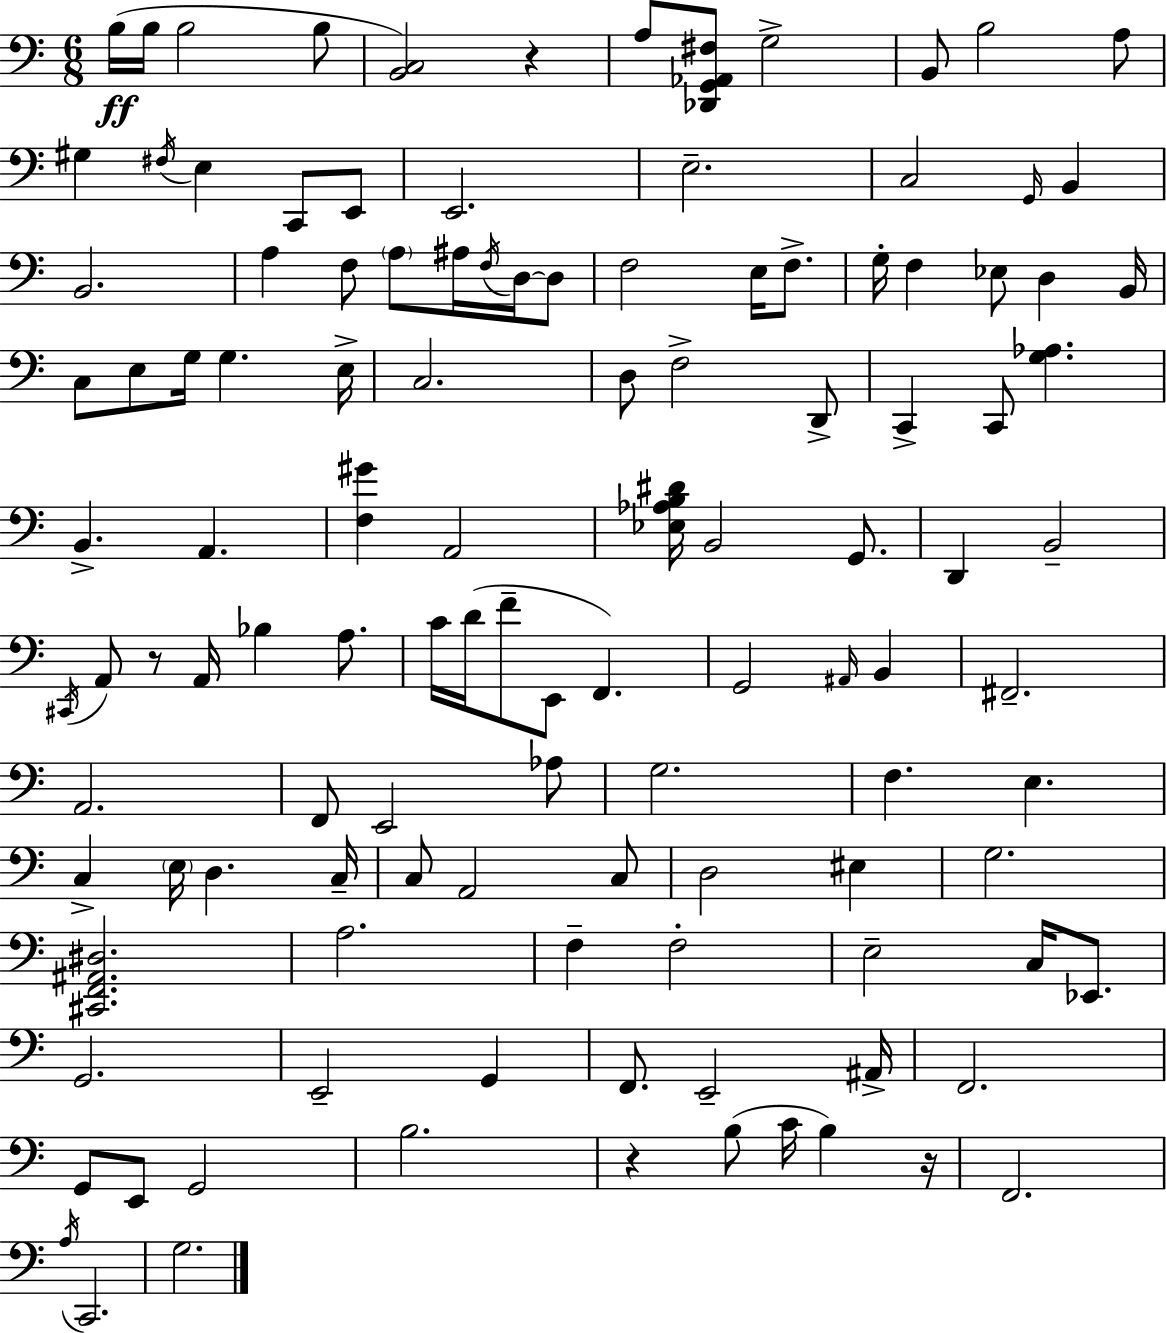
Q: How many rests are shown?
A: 4